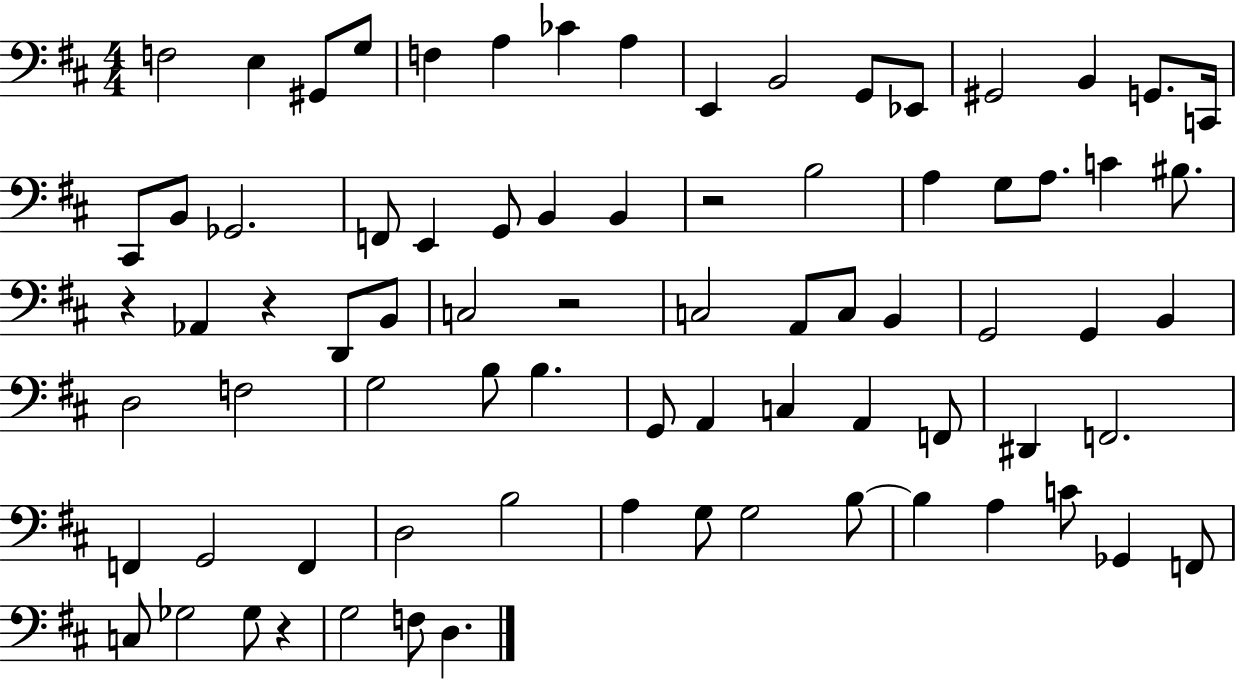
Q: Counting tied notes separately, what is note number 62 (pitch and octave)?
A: B3